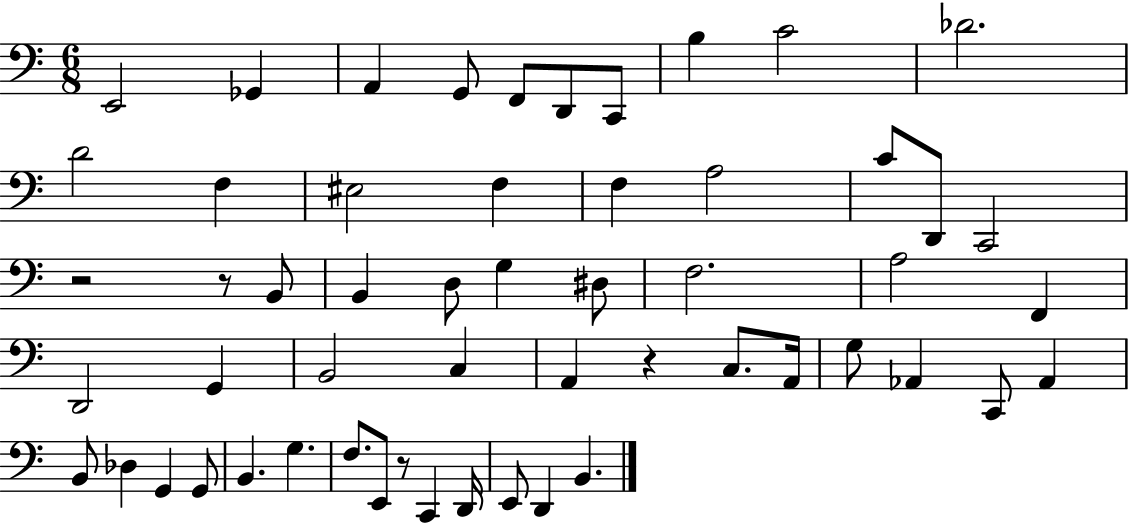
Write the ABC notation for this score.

X:1
T:
M:6/8
L:1/8
K:C clef=bass
E,,4 _G,,2 | A,,2 G,, F,, D,, C,, | B,2 C4 | _D6 |
D4 F,2 | ^E,4 F,2 | F,2 A,4 | C D,, C,,4 |
z4 z B,, | B,,2 D, G,2 ^D, | F,6 | A,4 F,,2 |
D,,4 G,,2 | B,,4 C,2 | A,,2 z2 C,3/2 A,,/2 | G, _A,,2 C,, _A,,2 |
B,, _D,2 G,,2 G,, | B,,3 G,3 | F,3/2 E,, z C,,2 D,,/2 | E,, D,,2 B,,3 |]